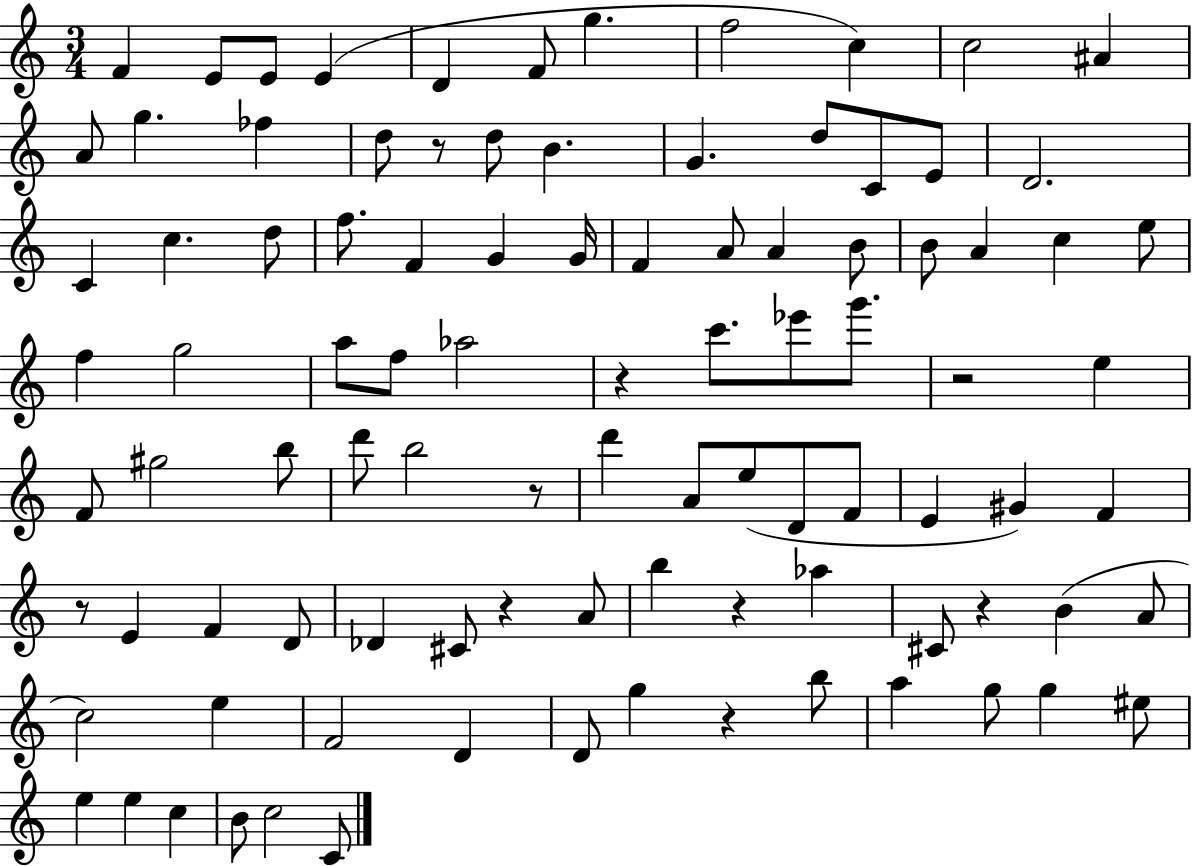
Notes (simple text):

F4/q E4/e E4/e E4/q D4/q F4/e G5/q. F5/h C5/q C5/h A#4/q A4/e G5/q. Fb5/q D5/e R/e D5/e B4/q. G4/q. D5/e C4/e E4/e D4/h. C4/q C5/q. D5/e F5/e. F4/q G4/q G4/s F4/q A4/e A4/q B4/e B4/e A4/q C5/q E5/e F5/q G5/h A5/e F5/e Ab5/h R/q C6/e. Eb6/e G6/e. R/h E5/q F4/e G#5/h B5/e D6/e B5/h R/e D6/q A4/e E5/e D4/e F4/e E4/q G#4/q F4/q R/e E4/q F4/q D4/e Db4/q C#4/e R/q A4/e B5/q R/q Ab5/q C#4/e R/q B4/q A4/e C5/h E5/q F4/h D4/q D4/e G5/q R/q B5/e A5/q G5/e G5/q E#5/e E5/q E5/q C5/q B4/e C5/h C4/e